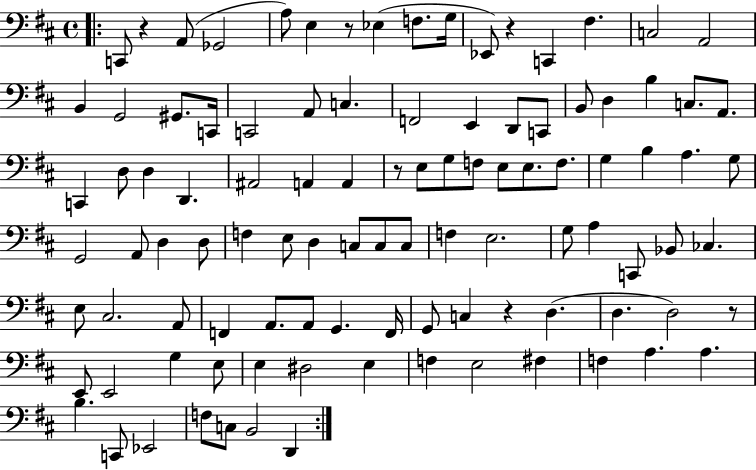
C2/e R/q A2/e Gb2/h A3/e E3/q R/e Eb3/q F3/e. G3/s Eb2/e R/q C2/q F#3/q. C3/h A2/h B2/q G2/h G#2/e. C2/s C2/h A2/e C3/q. F2/h E2/q D2/e C2/e B2/e D3/q B3/q C3/e. A2/e. C2/q D3/e D3/q D2/q. A#2/h A2/q A2/q R/e E3/e G3/e F3/e E3/e E3/e. F3/e. G3/q B3/q A3/q. G3/e G2/h A2/e D3/q D3/e F3/q E3/e D3/q C3/e C3/e C3/e F3/q E3/h. G3/e A3/q C2/e Bb2/e Cb3/q. E3/e C#3/h. A2/e F2/q A2/e. A2/e G2/q. F2/s G2/e C3/q R/q D3/q. D3/q. D3/h R/e E2/e E2/h G3/q E3/e E3/q D#3/h E3/q F3/q E3/h F#3/q F3/q A3/q. A3/q. B3/q. C2/e Eb2/h F3/e C3/e B2/h D2/q